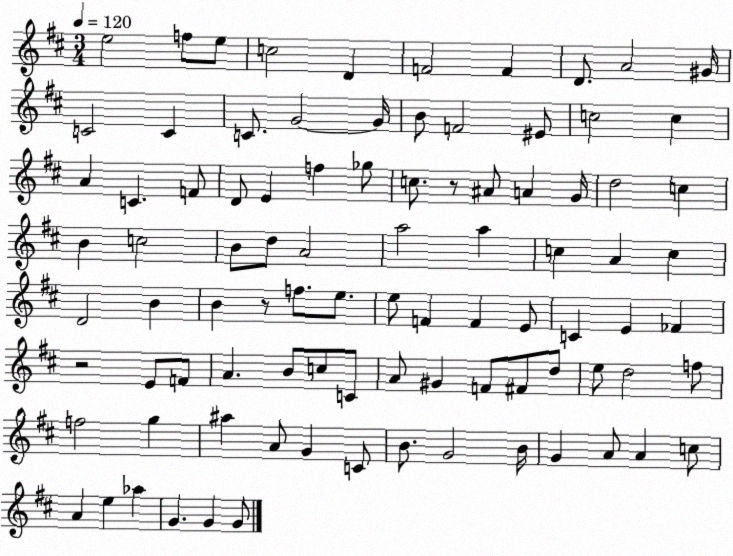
X:1
T:
M:3/4
L:1/8
Q:1/4=120
K:D
e4 =f e | =c4 D2 | =F4 =F2 | D3/2 A4 ^G/2 |
=C4 =C2 | =C3/2 G4- G/2 | B =F4 ^E | =c4 =c2 |
A2 =C3 =F | D E2 =f2 _g | =c3/2 z ^A =A2 G/2 | d4 =c2 |
B2 =c4 | B d A4 | a4 a2 | =c2 A2 =c2 |
D4 B2 | B2 z =f3/2 e3/2 | e =F2 =F2 E | =C2 E2 _F2 |
z4 E =F | A3 B =c =C | A ^G2 =F ^F d | e d4 =f |
=f4 g2 | ^a2 =A G2 =C | B3/2 G4 B/2 | G2 A A2 =c |
A2 e2 _a2 | G3 G2 G |]